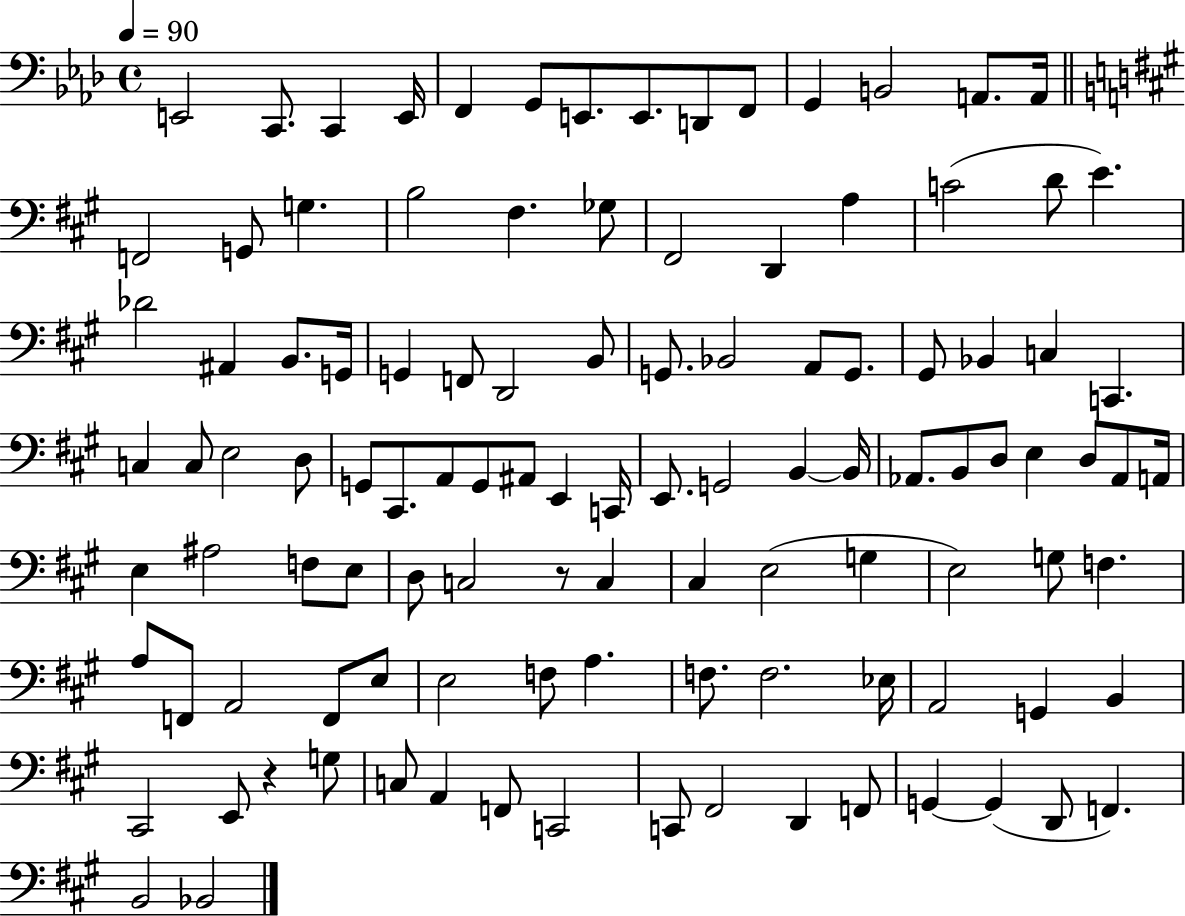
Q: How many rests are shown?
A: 2